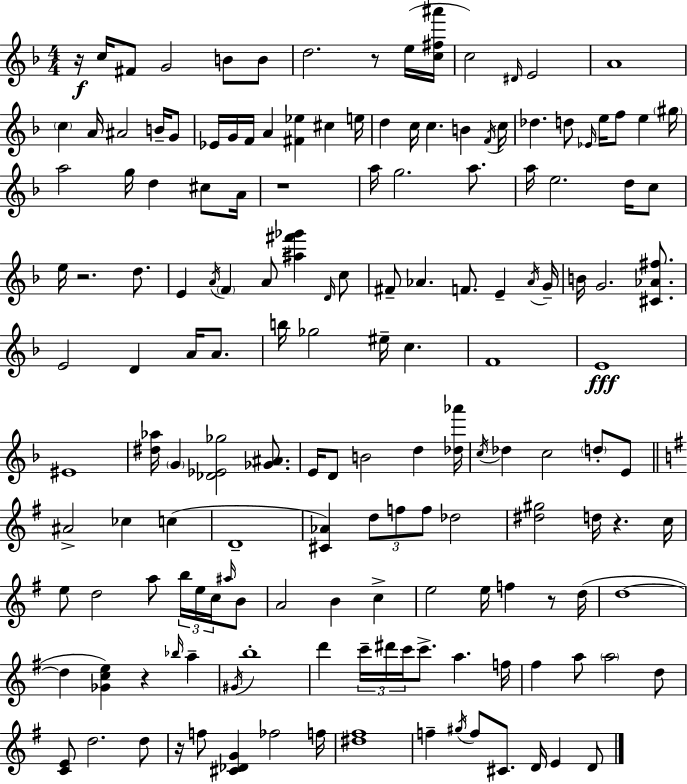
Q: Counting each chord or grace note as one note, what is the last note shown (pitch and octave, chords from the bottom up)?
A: D4